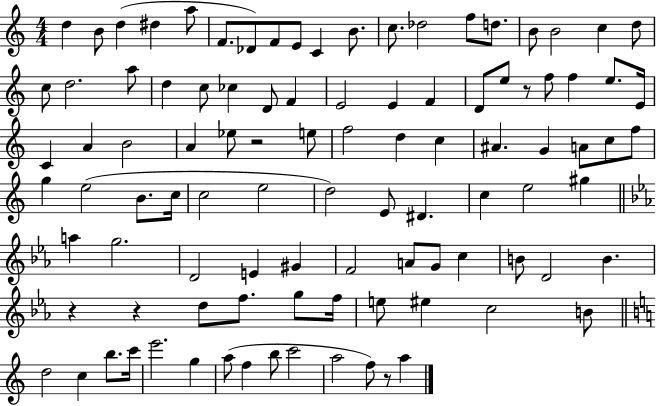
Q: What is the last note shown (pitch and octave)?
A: A5